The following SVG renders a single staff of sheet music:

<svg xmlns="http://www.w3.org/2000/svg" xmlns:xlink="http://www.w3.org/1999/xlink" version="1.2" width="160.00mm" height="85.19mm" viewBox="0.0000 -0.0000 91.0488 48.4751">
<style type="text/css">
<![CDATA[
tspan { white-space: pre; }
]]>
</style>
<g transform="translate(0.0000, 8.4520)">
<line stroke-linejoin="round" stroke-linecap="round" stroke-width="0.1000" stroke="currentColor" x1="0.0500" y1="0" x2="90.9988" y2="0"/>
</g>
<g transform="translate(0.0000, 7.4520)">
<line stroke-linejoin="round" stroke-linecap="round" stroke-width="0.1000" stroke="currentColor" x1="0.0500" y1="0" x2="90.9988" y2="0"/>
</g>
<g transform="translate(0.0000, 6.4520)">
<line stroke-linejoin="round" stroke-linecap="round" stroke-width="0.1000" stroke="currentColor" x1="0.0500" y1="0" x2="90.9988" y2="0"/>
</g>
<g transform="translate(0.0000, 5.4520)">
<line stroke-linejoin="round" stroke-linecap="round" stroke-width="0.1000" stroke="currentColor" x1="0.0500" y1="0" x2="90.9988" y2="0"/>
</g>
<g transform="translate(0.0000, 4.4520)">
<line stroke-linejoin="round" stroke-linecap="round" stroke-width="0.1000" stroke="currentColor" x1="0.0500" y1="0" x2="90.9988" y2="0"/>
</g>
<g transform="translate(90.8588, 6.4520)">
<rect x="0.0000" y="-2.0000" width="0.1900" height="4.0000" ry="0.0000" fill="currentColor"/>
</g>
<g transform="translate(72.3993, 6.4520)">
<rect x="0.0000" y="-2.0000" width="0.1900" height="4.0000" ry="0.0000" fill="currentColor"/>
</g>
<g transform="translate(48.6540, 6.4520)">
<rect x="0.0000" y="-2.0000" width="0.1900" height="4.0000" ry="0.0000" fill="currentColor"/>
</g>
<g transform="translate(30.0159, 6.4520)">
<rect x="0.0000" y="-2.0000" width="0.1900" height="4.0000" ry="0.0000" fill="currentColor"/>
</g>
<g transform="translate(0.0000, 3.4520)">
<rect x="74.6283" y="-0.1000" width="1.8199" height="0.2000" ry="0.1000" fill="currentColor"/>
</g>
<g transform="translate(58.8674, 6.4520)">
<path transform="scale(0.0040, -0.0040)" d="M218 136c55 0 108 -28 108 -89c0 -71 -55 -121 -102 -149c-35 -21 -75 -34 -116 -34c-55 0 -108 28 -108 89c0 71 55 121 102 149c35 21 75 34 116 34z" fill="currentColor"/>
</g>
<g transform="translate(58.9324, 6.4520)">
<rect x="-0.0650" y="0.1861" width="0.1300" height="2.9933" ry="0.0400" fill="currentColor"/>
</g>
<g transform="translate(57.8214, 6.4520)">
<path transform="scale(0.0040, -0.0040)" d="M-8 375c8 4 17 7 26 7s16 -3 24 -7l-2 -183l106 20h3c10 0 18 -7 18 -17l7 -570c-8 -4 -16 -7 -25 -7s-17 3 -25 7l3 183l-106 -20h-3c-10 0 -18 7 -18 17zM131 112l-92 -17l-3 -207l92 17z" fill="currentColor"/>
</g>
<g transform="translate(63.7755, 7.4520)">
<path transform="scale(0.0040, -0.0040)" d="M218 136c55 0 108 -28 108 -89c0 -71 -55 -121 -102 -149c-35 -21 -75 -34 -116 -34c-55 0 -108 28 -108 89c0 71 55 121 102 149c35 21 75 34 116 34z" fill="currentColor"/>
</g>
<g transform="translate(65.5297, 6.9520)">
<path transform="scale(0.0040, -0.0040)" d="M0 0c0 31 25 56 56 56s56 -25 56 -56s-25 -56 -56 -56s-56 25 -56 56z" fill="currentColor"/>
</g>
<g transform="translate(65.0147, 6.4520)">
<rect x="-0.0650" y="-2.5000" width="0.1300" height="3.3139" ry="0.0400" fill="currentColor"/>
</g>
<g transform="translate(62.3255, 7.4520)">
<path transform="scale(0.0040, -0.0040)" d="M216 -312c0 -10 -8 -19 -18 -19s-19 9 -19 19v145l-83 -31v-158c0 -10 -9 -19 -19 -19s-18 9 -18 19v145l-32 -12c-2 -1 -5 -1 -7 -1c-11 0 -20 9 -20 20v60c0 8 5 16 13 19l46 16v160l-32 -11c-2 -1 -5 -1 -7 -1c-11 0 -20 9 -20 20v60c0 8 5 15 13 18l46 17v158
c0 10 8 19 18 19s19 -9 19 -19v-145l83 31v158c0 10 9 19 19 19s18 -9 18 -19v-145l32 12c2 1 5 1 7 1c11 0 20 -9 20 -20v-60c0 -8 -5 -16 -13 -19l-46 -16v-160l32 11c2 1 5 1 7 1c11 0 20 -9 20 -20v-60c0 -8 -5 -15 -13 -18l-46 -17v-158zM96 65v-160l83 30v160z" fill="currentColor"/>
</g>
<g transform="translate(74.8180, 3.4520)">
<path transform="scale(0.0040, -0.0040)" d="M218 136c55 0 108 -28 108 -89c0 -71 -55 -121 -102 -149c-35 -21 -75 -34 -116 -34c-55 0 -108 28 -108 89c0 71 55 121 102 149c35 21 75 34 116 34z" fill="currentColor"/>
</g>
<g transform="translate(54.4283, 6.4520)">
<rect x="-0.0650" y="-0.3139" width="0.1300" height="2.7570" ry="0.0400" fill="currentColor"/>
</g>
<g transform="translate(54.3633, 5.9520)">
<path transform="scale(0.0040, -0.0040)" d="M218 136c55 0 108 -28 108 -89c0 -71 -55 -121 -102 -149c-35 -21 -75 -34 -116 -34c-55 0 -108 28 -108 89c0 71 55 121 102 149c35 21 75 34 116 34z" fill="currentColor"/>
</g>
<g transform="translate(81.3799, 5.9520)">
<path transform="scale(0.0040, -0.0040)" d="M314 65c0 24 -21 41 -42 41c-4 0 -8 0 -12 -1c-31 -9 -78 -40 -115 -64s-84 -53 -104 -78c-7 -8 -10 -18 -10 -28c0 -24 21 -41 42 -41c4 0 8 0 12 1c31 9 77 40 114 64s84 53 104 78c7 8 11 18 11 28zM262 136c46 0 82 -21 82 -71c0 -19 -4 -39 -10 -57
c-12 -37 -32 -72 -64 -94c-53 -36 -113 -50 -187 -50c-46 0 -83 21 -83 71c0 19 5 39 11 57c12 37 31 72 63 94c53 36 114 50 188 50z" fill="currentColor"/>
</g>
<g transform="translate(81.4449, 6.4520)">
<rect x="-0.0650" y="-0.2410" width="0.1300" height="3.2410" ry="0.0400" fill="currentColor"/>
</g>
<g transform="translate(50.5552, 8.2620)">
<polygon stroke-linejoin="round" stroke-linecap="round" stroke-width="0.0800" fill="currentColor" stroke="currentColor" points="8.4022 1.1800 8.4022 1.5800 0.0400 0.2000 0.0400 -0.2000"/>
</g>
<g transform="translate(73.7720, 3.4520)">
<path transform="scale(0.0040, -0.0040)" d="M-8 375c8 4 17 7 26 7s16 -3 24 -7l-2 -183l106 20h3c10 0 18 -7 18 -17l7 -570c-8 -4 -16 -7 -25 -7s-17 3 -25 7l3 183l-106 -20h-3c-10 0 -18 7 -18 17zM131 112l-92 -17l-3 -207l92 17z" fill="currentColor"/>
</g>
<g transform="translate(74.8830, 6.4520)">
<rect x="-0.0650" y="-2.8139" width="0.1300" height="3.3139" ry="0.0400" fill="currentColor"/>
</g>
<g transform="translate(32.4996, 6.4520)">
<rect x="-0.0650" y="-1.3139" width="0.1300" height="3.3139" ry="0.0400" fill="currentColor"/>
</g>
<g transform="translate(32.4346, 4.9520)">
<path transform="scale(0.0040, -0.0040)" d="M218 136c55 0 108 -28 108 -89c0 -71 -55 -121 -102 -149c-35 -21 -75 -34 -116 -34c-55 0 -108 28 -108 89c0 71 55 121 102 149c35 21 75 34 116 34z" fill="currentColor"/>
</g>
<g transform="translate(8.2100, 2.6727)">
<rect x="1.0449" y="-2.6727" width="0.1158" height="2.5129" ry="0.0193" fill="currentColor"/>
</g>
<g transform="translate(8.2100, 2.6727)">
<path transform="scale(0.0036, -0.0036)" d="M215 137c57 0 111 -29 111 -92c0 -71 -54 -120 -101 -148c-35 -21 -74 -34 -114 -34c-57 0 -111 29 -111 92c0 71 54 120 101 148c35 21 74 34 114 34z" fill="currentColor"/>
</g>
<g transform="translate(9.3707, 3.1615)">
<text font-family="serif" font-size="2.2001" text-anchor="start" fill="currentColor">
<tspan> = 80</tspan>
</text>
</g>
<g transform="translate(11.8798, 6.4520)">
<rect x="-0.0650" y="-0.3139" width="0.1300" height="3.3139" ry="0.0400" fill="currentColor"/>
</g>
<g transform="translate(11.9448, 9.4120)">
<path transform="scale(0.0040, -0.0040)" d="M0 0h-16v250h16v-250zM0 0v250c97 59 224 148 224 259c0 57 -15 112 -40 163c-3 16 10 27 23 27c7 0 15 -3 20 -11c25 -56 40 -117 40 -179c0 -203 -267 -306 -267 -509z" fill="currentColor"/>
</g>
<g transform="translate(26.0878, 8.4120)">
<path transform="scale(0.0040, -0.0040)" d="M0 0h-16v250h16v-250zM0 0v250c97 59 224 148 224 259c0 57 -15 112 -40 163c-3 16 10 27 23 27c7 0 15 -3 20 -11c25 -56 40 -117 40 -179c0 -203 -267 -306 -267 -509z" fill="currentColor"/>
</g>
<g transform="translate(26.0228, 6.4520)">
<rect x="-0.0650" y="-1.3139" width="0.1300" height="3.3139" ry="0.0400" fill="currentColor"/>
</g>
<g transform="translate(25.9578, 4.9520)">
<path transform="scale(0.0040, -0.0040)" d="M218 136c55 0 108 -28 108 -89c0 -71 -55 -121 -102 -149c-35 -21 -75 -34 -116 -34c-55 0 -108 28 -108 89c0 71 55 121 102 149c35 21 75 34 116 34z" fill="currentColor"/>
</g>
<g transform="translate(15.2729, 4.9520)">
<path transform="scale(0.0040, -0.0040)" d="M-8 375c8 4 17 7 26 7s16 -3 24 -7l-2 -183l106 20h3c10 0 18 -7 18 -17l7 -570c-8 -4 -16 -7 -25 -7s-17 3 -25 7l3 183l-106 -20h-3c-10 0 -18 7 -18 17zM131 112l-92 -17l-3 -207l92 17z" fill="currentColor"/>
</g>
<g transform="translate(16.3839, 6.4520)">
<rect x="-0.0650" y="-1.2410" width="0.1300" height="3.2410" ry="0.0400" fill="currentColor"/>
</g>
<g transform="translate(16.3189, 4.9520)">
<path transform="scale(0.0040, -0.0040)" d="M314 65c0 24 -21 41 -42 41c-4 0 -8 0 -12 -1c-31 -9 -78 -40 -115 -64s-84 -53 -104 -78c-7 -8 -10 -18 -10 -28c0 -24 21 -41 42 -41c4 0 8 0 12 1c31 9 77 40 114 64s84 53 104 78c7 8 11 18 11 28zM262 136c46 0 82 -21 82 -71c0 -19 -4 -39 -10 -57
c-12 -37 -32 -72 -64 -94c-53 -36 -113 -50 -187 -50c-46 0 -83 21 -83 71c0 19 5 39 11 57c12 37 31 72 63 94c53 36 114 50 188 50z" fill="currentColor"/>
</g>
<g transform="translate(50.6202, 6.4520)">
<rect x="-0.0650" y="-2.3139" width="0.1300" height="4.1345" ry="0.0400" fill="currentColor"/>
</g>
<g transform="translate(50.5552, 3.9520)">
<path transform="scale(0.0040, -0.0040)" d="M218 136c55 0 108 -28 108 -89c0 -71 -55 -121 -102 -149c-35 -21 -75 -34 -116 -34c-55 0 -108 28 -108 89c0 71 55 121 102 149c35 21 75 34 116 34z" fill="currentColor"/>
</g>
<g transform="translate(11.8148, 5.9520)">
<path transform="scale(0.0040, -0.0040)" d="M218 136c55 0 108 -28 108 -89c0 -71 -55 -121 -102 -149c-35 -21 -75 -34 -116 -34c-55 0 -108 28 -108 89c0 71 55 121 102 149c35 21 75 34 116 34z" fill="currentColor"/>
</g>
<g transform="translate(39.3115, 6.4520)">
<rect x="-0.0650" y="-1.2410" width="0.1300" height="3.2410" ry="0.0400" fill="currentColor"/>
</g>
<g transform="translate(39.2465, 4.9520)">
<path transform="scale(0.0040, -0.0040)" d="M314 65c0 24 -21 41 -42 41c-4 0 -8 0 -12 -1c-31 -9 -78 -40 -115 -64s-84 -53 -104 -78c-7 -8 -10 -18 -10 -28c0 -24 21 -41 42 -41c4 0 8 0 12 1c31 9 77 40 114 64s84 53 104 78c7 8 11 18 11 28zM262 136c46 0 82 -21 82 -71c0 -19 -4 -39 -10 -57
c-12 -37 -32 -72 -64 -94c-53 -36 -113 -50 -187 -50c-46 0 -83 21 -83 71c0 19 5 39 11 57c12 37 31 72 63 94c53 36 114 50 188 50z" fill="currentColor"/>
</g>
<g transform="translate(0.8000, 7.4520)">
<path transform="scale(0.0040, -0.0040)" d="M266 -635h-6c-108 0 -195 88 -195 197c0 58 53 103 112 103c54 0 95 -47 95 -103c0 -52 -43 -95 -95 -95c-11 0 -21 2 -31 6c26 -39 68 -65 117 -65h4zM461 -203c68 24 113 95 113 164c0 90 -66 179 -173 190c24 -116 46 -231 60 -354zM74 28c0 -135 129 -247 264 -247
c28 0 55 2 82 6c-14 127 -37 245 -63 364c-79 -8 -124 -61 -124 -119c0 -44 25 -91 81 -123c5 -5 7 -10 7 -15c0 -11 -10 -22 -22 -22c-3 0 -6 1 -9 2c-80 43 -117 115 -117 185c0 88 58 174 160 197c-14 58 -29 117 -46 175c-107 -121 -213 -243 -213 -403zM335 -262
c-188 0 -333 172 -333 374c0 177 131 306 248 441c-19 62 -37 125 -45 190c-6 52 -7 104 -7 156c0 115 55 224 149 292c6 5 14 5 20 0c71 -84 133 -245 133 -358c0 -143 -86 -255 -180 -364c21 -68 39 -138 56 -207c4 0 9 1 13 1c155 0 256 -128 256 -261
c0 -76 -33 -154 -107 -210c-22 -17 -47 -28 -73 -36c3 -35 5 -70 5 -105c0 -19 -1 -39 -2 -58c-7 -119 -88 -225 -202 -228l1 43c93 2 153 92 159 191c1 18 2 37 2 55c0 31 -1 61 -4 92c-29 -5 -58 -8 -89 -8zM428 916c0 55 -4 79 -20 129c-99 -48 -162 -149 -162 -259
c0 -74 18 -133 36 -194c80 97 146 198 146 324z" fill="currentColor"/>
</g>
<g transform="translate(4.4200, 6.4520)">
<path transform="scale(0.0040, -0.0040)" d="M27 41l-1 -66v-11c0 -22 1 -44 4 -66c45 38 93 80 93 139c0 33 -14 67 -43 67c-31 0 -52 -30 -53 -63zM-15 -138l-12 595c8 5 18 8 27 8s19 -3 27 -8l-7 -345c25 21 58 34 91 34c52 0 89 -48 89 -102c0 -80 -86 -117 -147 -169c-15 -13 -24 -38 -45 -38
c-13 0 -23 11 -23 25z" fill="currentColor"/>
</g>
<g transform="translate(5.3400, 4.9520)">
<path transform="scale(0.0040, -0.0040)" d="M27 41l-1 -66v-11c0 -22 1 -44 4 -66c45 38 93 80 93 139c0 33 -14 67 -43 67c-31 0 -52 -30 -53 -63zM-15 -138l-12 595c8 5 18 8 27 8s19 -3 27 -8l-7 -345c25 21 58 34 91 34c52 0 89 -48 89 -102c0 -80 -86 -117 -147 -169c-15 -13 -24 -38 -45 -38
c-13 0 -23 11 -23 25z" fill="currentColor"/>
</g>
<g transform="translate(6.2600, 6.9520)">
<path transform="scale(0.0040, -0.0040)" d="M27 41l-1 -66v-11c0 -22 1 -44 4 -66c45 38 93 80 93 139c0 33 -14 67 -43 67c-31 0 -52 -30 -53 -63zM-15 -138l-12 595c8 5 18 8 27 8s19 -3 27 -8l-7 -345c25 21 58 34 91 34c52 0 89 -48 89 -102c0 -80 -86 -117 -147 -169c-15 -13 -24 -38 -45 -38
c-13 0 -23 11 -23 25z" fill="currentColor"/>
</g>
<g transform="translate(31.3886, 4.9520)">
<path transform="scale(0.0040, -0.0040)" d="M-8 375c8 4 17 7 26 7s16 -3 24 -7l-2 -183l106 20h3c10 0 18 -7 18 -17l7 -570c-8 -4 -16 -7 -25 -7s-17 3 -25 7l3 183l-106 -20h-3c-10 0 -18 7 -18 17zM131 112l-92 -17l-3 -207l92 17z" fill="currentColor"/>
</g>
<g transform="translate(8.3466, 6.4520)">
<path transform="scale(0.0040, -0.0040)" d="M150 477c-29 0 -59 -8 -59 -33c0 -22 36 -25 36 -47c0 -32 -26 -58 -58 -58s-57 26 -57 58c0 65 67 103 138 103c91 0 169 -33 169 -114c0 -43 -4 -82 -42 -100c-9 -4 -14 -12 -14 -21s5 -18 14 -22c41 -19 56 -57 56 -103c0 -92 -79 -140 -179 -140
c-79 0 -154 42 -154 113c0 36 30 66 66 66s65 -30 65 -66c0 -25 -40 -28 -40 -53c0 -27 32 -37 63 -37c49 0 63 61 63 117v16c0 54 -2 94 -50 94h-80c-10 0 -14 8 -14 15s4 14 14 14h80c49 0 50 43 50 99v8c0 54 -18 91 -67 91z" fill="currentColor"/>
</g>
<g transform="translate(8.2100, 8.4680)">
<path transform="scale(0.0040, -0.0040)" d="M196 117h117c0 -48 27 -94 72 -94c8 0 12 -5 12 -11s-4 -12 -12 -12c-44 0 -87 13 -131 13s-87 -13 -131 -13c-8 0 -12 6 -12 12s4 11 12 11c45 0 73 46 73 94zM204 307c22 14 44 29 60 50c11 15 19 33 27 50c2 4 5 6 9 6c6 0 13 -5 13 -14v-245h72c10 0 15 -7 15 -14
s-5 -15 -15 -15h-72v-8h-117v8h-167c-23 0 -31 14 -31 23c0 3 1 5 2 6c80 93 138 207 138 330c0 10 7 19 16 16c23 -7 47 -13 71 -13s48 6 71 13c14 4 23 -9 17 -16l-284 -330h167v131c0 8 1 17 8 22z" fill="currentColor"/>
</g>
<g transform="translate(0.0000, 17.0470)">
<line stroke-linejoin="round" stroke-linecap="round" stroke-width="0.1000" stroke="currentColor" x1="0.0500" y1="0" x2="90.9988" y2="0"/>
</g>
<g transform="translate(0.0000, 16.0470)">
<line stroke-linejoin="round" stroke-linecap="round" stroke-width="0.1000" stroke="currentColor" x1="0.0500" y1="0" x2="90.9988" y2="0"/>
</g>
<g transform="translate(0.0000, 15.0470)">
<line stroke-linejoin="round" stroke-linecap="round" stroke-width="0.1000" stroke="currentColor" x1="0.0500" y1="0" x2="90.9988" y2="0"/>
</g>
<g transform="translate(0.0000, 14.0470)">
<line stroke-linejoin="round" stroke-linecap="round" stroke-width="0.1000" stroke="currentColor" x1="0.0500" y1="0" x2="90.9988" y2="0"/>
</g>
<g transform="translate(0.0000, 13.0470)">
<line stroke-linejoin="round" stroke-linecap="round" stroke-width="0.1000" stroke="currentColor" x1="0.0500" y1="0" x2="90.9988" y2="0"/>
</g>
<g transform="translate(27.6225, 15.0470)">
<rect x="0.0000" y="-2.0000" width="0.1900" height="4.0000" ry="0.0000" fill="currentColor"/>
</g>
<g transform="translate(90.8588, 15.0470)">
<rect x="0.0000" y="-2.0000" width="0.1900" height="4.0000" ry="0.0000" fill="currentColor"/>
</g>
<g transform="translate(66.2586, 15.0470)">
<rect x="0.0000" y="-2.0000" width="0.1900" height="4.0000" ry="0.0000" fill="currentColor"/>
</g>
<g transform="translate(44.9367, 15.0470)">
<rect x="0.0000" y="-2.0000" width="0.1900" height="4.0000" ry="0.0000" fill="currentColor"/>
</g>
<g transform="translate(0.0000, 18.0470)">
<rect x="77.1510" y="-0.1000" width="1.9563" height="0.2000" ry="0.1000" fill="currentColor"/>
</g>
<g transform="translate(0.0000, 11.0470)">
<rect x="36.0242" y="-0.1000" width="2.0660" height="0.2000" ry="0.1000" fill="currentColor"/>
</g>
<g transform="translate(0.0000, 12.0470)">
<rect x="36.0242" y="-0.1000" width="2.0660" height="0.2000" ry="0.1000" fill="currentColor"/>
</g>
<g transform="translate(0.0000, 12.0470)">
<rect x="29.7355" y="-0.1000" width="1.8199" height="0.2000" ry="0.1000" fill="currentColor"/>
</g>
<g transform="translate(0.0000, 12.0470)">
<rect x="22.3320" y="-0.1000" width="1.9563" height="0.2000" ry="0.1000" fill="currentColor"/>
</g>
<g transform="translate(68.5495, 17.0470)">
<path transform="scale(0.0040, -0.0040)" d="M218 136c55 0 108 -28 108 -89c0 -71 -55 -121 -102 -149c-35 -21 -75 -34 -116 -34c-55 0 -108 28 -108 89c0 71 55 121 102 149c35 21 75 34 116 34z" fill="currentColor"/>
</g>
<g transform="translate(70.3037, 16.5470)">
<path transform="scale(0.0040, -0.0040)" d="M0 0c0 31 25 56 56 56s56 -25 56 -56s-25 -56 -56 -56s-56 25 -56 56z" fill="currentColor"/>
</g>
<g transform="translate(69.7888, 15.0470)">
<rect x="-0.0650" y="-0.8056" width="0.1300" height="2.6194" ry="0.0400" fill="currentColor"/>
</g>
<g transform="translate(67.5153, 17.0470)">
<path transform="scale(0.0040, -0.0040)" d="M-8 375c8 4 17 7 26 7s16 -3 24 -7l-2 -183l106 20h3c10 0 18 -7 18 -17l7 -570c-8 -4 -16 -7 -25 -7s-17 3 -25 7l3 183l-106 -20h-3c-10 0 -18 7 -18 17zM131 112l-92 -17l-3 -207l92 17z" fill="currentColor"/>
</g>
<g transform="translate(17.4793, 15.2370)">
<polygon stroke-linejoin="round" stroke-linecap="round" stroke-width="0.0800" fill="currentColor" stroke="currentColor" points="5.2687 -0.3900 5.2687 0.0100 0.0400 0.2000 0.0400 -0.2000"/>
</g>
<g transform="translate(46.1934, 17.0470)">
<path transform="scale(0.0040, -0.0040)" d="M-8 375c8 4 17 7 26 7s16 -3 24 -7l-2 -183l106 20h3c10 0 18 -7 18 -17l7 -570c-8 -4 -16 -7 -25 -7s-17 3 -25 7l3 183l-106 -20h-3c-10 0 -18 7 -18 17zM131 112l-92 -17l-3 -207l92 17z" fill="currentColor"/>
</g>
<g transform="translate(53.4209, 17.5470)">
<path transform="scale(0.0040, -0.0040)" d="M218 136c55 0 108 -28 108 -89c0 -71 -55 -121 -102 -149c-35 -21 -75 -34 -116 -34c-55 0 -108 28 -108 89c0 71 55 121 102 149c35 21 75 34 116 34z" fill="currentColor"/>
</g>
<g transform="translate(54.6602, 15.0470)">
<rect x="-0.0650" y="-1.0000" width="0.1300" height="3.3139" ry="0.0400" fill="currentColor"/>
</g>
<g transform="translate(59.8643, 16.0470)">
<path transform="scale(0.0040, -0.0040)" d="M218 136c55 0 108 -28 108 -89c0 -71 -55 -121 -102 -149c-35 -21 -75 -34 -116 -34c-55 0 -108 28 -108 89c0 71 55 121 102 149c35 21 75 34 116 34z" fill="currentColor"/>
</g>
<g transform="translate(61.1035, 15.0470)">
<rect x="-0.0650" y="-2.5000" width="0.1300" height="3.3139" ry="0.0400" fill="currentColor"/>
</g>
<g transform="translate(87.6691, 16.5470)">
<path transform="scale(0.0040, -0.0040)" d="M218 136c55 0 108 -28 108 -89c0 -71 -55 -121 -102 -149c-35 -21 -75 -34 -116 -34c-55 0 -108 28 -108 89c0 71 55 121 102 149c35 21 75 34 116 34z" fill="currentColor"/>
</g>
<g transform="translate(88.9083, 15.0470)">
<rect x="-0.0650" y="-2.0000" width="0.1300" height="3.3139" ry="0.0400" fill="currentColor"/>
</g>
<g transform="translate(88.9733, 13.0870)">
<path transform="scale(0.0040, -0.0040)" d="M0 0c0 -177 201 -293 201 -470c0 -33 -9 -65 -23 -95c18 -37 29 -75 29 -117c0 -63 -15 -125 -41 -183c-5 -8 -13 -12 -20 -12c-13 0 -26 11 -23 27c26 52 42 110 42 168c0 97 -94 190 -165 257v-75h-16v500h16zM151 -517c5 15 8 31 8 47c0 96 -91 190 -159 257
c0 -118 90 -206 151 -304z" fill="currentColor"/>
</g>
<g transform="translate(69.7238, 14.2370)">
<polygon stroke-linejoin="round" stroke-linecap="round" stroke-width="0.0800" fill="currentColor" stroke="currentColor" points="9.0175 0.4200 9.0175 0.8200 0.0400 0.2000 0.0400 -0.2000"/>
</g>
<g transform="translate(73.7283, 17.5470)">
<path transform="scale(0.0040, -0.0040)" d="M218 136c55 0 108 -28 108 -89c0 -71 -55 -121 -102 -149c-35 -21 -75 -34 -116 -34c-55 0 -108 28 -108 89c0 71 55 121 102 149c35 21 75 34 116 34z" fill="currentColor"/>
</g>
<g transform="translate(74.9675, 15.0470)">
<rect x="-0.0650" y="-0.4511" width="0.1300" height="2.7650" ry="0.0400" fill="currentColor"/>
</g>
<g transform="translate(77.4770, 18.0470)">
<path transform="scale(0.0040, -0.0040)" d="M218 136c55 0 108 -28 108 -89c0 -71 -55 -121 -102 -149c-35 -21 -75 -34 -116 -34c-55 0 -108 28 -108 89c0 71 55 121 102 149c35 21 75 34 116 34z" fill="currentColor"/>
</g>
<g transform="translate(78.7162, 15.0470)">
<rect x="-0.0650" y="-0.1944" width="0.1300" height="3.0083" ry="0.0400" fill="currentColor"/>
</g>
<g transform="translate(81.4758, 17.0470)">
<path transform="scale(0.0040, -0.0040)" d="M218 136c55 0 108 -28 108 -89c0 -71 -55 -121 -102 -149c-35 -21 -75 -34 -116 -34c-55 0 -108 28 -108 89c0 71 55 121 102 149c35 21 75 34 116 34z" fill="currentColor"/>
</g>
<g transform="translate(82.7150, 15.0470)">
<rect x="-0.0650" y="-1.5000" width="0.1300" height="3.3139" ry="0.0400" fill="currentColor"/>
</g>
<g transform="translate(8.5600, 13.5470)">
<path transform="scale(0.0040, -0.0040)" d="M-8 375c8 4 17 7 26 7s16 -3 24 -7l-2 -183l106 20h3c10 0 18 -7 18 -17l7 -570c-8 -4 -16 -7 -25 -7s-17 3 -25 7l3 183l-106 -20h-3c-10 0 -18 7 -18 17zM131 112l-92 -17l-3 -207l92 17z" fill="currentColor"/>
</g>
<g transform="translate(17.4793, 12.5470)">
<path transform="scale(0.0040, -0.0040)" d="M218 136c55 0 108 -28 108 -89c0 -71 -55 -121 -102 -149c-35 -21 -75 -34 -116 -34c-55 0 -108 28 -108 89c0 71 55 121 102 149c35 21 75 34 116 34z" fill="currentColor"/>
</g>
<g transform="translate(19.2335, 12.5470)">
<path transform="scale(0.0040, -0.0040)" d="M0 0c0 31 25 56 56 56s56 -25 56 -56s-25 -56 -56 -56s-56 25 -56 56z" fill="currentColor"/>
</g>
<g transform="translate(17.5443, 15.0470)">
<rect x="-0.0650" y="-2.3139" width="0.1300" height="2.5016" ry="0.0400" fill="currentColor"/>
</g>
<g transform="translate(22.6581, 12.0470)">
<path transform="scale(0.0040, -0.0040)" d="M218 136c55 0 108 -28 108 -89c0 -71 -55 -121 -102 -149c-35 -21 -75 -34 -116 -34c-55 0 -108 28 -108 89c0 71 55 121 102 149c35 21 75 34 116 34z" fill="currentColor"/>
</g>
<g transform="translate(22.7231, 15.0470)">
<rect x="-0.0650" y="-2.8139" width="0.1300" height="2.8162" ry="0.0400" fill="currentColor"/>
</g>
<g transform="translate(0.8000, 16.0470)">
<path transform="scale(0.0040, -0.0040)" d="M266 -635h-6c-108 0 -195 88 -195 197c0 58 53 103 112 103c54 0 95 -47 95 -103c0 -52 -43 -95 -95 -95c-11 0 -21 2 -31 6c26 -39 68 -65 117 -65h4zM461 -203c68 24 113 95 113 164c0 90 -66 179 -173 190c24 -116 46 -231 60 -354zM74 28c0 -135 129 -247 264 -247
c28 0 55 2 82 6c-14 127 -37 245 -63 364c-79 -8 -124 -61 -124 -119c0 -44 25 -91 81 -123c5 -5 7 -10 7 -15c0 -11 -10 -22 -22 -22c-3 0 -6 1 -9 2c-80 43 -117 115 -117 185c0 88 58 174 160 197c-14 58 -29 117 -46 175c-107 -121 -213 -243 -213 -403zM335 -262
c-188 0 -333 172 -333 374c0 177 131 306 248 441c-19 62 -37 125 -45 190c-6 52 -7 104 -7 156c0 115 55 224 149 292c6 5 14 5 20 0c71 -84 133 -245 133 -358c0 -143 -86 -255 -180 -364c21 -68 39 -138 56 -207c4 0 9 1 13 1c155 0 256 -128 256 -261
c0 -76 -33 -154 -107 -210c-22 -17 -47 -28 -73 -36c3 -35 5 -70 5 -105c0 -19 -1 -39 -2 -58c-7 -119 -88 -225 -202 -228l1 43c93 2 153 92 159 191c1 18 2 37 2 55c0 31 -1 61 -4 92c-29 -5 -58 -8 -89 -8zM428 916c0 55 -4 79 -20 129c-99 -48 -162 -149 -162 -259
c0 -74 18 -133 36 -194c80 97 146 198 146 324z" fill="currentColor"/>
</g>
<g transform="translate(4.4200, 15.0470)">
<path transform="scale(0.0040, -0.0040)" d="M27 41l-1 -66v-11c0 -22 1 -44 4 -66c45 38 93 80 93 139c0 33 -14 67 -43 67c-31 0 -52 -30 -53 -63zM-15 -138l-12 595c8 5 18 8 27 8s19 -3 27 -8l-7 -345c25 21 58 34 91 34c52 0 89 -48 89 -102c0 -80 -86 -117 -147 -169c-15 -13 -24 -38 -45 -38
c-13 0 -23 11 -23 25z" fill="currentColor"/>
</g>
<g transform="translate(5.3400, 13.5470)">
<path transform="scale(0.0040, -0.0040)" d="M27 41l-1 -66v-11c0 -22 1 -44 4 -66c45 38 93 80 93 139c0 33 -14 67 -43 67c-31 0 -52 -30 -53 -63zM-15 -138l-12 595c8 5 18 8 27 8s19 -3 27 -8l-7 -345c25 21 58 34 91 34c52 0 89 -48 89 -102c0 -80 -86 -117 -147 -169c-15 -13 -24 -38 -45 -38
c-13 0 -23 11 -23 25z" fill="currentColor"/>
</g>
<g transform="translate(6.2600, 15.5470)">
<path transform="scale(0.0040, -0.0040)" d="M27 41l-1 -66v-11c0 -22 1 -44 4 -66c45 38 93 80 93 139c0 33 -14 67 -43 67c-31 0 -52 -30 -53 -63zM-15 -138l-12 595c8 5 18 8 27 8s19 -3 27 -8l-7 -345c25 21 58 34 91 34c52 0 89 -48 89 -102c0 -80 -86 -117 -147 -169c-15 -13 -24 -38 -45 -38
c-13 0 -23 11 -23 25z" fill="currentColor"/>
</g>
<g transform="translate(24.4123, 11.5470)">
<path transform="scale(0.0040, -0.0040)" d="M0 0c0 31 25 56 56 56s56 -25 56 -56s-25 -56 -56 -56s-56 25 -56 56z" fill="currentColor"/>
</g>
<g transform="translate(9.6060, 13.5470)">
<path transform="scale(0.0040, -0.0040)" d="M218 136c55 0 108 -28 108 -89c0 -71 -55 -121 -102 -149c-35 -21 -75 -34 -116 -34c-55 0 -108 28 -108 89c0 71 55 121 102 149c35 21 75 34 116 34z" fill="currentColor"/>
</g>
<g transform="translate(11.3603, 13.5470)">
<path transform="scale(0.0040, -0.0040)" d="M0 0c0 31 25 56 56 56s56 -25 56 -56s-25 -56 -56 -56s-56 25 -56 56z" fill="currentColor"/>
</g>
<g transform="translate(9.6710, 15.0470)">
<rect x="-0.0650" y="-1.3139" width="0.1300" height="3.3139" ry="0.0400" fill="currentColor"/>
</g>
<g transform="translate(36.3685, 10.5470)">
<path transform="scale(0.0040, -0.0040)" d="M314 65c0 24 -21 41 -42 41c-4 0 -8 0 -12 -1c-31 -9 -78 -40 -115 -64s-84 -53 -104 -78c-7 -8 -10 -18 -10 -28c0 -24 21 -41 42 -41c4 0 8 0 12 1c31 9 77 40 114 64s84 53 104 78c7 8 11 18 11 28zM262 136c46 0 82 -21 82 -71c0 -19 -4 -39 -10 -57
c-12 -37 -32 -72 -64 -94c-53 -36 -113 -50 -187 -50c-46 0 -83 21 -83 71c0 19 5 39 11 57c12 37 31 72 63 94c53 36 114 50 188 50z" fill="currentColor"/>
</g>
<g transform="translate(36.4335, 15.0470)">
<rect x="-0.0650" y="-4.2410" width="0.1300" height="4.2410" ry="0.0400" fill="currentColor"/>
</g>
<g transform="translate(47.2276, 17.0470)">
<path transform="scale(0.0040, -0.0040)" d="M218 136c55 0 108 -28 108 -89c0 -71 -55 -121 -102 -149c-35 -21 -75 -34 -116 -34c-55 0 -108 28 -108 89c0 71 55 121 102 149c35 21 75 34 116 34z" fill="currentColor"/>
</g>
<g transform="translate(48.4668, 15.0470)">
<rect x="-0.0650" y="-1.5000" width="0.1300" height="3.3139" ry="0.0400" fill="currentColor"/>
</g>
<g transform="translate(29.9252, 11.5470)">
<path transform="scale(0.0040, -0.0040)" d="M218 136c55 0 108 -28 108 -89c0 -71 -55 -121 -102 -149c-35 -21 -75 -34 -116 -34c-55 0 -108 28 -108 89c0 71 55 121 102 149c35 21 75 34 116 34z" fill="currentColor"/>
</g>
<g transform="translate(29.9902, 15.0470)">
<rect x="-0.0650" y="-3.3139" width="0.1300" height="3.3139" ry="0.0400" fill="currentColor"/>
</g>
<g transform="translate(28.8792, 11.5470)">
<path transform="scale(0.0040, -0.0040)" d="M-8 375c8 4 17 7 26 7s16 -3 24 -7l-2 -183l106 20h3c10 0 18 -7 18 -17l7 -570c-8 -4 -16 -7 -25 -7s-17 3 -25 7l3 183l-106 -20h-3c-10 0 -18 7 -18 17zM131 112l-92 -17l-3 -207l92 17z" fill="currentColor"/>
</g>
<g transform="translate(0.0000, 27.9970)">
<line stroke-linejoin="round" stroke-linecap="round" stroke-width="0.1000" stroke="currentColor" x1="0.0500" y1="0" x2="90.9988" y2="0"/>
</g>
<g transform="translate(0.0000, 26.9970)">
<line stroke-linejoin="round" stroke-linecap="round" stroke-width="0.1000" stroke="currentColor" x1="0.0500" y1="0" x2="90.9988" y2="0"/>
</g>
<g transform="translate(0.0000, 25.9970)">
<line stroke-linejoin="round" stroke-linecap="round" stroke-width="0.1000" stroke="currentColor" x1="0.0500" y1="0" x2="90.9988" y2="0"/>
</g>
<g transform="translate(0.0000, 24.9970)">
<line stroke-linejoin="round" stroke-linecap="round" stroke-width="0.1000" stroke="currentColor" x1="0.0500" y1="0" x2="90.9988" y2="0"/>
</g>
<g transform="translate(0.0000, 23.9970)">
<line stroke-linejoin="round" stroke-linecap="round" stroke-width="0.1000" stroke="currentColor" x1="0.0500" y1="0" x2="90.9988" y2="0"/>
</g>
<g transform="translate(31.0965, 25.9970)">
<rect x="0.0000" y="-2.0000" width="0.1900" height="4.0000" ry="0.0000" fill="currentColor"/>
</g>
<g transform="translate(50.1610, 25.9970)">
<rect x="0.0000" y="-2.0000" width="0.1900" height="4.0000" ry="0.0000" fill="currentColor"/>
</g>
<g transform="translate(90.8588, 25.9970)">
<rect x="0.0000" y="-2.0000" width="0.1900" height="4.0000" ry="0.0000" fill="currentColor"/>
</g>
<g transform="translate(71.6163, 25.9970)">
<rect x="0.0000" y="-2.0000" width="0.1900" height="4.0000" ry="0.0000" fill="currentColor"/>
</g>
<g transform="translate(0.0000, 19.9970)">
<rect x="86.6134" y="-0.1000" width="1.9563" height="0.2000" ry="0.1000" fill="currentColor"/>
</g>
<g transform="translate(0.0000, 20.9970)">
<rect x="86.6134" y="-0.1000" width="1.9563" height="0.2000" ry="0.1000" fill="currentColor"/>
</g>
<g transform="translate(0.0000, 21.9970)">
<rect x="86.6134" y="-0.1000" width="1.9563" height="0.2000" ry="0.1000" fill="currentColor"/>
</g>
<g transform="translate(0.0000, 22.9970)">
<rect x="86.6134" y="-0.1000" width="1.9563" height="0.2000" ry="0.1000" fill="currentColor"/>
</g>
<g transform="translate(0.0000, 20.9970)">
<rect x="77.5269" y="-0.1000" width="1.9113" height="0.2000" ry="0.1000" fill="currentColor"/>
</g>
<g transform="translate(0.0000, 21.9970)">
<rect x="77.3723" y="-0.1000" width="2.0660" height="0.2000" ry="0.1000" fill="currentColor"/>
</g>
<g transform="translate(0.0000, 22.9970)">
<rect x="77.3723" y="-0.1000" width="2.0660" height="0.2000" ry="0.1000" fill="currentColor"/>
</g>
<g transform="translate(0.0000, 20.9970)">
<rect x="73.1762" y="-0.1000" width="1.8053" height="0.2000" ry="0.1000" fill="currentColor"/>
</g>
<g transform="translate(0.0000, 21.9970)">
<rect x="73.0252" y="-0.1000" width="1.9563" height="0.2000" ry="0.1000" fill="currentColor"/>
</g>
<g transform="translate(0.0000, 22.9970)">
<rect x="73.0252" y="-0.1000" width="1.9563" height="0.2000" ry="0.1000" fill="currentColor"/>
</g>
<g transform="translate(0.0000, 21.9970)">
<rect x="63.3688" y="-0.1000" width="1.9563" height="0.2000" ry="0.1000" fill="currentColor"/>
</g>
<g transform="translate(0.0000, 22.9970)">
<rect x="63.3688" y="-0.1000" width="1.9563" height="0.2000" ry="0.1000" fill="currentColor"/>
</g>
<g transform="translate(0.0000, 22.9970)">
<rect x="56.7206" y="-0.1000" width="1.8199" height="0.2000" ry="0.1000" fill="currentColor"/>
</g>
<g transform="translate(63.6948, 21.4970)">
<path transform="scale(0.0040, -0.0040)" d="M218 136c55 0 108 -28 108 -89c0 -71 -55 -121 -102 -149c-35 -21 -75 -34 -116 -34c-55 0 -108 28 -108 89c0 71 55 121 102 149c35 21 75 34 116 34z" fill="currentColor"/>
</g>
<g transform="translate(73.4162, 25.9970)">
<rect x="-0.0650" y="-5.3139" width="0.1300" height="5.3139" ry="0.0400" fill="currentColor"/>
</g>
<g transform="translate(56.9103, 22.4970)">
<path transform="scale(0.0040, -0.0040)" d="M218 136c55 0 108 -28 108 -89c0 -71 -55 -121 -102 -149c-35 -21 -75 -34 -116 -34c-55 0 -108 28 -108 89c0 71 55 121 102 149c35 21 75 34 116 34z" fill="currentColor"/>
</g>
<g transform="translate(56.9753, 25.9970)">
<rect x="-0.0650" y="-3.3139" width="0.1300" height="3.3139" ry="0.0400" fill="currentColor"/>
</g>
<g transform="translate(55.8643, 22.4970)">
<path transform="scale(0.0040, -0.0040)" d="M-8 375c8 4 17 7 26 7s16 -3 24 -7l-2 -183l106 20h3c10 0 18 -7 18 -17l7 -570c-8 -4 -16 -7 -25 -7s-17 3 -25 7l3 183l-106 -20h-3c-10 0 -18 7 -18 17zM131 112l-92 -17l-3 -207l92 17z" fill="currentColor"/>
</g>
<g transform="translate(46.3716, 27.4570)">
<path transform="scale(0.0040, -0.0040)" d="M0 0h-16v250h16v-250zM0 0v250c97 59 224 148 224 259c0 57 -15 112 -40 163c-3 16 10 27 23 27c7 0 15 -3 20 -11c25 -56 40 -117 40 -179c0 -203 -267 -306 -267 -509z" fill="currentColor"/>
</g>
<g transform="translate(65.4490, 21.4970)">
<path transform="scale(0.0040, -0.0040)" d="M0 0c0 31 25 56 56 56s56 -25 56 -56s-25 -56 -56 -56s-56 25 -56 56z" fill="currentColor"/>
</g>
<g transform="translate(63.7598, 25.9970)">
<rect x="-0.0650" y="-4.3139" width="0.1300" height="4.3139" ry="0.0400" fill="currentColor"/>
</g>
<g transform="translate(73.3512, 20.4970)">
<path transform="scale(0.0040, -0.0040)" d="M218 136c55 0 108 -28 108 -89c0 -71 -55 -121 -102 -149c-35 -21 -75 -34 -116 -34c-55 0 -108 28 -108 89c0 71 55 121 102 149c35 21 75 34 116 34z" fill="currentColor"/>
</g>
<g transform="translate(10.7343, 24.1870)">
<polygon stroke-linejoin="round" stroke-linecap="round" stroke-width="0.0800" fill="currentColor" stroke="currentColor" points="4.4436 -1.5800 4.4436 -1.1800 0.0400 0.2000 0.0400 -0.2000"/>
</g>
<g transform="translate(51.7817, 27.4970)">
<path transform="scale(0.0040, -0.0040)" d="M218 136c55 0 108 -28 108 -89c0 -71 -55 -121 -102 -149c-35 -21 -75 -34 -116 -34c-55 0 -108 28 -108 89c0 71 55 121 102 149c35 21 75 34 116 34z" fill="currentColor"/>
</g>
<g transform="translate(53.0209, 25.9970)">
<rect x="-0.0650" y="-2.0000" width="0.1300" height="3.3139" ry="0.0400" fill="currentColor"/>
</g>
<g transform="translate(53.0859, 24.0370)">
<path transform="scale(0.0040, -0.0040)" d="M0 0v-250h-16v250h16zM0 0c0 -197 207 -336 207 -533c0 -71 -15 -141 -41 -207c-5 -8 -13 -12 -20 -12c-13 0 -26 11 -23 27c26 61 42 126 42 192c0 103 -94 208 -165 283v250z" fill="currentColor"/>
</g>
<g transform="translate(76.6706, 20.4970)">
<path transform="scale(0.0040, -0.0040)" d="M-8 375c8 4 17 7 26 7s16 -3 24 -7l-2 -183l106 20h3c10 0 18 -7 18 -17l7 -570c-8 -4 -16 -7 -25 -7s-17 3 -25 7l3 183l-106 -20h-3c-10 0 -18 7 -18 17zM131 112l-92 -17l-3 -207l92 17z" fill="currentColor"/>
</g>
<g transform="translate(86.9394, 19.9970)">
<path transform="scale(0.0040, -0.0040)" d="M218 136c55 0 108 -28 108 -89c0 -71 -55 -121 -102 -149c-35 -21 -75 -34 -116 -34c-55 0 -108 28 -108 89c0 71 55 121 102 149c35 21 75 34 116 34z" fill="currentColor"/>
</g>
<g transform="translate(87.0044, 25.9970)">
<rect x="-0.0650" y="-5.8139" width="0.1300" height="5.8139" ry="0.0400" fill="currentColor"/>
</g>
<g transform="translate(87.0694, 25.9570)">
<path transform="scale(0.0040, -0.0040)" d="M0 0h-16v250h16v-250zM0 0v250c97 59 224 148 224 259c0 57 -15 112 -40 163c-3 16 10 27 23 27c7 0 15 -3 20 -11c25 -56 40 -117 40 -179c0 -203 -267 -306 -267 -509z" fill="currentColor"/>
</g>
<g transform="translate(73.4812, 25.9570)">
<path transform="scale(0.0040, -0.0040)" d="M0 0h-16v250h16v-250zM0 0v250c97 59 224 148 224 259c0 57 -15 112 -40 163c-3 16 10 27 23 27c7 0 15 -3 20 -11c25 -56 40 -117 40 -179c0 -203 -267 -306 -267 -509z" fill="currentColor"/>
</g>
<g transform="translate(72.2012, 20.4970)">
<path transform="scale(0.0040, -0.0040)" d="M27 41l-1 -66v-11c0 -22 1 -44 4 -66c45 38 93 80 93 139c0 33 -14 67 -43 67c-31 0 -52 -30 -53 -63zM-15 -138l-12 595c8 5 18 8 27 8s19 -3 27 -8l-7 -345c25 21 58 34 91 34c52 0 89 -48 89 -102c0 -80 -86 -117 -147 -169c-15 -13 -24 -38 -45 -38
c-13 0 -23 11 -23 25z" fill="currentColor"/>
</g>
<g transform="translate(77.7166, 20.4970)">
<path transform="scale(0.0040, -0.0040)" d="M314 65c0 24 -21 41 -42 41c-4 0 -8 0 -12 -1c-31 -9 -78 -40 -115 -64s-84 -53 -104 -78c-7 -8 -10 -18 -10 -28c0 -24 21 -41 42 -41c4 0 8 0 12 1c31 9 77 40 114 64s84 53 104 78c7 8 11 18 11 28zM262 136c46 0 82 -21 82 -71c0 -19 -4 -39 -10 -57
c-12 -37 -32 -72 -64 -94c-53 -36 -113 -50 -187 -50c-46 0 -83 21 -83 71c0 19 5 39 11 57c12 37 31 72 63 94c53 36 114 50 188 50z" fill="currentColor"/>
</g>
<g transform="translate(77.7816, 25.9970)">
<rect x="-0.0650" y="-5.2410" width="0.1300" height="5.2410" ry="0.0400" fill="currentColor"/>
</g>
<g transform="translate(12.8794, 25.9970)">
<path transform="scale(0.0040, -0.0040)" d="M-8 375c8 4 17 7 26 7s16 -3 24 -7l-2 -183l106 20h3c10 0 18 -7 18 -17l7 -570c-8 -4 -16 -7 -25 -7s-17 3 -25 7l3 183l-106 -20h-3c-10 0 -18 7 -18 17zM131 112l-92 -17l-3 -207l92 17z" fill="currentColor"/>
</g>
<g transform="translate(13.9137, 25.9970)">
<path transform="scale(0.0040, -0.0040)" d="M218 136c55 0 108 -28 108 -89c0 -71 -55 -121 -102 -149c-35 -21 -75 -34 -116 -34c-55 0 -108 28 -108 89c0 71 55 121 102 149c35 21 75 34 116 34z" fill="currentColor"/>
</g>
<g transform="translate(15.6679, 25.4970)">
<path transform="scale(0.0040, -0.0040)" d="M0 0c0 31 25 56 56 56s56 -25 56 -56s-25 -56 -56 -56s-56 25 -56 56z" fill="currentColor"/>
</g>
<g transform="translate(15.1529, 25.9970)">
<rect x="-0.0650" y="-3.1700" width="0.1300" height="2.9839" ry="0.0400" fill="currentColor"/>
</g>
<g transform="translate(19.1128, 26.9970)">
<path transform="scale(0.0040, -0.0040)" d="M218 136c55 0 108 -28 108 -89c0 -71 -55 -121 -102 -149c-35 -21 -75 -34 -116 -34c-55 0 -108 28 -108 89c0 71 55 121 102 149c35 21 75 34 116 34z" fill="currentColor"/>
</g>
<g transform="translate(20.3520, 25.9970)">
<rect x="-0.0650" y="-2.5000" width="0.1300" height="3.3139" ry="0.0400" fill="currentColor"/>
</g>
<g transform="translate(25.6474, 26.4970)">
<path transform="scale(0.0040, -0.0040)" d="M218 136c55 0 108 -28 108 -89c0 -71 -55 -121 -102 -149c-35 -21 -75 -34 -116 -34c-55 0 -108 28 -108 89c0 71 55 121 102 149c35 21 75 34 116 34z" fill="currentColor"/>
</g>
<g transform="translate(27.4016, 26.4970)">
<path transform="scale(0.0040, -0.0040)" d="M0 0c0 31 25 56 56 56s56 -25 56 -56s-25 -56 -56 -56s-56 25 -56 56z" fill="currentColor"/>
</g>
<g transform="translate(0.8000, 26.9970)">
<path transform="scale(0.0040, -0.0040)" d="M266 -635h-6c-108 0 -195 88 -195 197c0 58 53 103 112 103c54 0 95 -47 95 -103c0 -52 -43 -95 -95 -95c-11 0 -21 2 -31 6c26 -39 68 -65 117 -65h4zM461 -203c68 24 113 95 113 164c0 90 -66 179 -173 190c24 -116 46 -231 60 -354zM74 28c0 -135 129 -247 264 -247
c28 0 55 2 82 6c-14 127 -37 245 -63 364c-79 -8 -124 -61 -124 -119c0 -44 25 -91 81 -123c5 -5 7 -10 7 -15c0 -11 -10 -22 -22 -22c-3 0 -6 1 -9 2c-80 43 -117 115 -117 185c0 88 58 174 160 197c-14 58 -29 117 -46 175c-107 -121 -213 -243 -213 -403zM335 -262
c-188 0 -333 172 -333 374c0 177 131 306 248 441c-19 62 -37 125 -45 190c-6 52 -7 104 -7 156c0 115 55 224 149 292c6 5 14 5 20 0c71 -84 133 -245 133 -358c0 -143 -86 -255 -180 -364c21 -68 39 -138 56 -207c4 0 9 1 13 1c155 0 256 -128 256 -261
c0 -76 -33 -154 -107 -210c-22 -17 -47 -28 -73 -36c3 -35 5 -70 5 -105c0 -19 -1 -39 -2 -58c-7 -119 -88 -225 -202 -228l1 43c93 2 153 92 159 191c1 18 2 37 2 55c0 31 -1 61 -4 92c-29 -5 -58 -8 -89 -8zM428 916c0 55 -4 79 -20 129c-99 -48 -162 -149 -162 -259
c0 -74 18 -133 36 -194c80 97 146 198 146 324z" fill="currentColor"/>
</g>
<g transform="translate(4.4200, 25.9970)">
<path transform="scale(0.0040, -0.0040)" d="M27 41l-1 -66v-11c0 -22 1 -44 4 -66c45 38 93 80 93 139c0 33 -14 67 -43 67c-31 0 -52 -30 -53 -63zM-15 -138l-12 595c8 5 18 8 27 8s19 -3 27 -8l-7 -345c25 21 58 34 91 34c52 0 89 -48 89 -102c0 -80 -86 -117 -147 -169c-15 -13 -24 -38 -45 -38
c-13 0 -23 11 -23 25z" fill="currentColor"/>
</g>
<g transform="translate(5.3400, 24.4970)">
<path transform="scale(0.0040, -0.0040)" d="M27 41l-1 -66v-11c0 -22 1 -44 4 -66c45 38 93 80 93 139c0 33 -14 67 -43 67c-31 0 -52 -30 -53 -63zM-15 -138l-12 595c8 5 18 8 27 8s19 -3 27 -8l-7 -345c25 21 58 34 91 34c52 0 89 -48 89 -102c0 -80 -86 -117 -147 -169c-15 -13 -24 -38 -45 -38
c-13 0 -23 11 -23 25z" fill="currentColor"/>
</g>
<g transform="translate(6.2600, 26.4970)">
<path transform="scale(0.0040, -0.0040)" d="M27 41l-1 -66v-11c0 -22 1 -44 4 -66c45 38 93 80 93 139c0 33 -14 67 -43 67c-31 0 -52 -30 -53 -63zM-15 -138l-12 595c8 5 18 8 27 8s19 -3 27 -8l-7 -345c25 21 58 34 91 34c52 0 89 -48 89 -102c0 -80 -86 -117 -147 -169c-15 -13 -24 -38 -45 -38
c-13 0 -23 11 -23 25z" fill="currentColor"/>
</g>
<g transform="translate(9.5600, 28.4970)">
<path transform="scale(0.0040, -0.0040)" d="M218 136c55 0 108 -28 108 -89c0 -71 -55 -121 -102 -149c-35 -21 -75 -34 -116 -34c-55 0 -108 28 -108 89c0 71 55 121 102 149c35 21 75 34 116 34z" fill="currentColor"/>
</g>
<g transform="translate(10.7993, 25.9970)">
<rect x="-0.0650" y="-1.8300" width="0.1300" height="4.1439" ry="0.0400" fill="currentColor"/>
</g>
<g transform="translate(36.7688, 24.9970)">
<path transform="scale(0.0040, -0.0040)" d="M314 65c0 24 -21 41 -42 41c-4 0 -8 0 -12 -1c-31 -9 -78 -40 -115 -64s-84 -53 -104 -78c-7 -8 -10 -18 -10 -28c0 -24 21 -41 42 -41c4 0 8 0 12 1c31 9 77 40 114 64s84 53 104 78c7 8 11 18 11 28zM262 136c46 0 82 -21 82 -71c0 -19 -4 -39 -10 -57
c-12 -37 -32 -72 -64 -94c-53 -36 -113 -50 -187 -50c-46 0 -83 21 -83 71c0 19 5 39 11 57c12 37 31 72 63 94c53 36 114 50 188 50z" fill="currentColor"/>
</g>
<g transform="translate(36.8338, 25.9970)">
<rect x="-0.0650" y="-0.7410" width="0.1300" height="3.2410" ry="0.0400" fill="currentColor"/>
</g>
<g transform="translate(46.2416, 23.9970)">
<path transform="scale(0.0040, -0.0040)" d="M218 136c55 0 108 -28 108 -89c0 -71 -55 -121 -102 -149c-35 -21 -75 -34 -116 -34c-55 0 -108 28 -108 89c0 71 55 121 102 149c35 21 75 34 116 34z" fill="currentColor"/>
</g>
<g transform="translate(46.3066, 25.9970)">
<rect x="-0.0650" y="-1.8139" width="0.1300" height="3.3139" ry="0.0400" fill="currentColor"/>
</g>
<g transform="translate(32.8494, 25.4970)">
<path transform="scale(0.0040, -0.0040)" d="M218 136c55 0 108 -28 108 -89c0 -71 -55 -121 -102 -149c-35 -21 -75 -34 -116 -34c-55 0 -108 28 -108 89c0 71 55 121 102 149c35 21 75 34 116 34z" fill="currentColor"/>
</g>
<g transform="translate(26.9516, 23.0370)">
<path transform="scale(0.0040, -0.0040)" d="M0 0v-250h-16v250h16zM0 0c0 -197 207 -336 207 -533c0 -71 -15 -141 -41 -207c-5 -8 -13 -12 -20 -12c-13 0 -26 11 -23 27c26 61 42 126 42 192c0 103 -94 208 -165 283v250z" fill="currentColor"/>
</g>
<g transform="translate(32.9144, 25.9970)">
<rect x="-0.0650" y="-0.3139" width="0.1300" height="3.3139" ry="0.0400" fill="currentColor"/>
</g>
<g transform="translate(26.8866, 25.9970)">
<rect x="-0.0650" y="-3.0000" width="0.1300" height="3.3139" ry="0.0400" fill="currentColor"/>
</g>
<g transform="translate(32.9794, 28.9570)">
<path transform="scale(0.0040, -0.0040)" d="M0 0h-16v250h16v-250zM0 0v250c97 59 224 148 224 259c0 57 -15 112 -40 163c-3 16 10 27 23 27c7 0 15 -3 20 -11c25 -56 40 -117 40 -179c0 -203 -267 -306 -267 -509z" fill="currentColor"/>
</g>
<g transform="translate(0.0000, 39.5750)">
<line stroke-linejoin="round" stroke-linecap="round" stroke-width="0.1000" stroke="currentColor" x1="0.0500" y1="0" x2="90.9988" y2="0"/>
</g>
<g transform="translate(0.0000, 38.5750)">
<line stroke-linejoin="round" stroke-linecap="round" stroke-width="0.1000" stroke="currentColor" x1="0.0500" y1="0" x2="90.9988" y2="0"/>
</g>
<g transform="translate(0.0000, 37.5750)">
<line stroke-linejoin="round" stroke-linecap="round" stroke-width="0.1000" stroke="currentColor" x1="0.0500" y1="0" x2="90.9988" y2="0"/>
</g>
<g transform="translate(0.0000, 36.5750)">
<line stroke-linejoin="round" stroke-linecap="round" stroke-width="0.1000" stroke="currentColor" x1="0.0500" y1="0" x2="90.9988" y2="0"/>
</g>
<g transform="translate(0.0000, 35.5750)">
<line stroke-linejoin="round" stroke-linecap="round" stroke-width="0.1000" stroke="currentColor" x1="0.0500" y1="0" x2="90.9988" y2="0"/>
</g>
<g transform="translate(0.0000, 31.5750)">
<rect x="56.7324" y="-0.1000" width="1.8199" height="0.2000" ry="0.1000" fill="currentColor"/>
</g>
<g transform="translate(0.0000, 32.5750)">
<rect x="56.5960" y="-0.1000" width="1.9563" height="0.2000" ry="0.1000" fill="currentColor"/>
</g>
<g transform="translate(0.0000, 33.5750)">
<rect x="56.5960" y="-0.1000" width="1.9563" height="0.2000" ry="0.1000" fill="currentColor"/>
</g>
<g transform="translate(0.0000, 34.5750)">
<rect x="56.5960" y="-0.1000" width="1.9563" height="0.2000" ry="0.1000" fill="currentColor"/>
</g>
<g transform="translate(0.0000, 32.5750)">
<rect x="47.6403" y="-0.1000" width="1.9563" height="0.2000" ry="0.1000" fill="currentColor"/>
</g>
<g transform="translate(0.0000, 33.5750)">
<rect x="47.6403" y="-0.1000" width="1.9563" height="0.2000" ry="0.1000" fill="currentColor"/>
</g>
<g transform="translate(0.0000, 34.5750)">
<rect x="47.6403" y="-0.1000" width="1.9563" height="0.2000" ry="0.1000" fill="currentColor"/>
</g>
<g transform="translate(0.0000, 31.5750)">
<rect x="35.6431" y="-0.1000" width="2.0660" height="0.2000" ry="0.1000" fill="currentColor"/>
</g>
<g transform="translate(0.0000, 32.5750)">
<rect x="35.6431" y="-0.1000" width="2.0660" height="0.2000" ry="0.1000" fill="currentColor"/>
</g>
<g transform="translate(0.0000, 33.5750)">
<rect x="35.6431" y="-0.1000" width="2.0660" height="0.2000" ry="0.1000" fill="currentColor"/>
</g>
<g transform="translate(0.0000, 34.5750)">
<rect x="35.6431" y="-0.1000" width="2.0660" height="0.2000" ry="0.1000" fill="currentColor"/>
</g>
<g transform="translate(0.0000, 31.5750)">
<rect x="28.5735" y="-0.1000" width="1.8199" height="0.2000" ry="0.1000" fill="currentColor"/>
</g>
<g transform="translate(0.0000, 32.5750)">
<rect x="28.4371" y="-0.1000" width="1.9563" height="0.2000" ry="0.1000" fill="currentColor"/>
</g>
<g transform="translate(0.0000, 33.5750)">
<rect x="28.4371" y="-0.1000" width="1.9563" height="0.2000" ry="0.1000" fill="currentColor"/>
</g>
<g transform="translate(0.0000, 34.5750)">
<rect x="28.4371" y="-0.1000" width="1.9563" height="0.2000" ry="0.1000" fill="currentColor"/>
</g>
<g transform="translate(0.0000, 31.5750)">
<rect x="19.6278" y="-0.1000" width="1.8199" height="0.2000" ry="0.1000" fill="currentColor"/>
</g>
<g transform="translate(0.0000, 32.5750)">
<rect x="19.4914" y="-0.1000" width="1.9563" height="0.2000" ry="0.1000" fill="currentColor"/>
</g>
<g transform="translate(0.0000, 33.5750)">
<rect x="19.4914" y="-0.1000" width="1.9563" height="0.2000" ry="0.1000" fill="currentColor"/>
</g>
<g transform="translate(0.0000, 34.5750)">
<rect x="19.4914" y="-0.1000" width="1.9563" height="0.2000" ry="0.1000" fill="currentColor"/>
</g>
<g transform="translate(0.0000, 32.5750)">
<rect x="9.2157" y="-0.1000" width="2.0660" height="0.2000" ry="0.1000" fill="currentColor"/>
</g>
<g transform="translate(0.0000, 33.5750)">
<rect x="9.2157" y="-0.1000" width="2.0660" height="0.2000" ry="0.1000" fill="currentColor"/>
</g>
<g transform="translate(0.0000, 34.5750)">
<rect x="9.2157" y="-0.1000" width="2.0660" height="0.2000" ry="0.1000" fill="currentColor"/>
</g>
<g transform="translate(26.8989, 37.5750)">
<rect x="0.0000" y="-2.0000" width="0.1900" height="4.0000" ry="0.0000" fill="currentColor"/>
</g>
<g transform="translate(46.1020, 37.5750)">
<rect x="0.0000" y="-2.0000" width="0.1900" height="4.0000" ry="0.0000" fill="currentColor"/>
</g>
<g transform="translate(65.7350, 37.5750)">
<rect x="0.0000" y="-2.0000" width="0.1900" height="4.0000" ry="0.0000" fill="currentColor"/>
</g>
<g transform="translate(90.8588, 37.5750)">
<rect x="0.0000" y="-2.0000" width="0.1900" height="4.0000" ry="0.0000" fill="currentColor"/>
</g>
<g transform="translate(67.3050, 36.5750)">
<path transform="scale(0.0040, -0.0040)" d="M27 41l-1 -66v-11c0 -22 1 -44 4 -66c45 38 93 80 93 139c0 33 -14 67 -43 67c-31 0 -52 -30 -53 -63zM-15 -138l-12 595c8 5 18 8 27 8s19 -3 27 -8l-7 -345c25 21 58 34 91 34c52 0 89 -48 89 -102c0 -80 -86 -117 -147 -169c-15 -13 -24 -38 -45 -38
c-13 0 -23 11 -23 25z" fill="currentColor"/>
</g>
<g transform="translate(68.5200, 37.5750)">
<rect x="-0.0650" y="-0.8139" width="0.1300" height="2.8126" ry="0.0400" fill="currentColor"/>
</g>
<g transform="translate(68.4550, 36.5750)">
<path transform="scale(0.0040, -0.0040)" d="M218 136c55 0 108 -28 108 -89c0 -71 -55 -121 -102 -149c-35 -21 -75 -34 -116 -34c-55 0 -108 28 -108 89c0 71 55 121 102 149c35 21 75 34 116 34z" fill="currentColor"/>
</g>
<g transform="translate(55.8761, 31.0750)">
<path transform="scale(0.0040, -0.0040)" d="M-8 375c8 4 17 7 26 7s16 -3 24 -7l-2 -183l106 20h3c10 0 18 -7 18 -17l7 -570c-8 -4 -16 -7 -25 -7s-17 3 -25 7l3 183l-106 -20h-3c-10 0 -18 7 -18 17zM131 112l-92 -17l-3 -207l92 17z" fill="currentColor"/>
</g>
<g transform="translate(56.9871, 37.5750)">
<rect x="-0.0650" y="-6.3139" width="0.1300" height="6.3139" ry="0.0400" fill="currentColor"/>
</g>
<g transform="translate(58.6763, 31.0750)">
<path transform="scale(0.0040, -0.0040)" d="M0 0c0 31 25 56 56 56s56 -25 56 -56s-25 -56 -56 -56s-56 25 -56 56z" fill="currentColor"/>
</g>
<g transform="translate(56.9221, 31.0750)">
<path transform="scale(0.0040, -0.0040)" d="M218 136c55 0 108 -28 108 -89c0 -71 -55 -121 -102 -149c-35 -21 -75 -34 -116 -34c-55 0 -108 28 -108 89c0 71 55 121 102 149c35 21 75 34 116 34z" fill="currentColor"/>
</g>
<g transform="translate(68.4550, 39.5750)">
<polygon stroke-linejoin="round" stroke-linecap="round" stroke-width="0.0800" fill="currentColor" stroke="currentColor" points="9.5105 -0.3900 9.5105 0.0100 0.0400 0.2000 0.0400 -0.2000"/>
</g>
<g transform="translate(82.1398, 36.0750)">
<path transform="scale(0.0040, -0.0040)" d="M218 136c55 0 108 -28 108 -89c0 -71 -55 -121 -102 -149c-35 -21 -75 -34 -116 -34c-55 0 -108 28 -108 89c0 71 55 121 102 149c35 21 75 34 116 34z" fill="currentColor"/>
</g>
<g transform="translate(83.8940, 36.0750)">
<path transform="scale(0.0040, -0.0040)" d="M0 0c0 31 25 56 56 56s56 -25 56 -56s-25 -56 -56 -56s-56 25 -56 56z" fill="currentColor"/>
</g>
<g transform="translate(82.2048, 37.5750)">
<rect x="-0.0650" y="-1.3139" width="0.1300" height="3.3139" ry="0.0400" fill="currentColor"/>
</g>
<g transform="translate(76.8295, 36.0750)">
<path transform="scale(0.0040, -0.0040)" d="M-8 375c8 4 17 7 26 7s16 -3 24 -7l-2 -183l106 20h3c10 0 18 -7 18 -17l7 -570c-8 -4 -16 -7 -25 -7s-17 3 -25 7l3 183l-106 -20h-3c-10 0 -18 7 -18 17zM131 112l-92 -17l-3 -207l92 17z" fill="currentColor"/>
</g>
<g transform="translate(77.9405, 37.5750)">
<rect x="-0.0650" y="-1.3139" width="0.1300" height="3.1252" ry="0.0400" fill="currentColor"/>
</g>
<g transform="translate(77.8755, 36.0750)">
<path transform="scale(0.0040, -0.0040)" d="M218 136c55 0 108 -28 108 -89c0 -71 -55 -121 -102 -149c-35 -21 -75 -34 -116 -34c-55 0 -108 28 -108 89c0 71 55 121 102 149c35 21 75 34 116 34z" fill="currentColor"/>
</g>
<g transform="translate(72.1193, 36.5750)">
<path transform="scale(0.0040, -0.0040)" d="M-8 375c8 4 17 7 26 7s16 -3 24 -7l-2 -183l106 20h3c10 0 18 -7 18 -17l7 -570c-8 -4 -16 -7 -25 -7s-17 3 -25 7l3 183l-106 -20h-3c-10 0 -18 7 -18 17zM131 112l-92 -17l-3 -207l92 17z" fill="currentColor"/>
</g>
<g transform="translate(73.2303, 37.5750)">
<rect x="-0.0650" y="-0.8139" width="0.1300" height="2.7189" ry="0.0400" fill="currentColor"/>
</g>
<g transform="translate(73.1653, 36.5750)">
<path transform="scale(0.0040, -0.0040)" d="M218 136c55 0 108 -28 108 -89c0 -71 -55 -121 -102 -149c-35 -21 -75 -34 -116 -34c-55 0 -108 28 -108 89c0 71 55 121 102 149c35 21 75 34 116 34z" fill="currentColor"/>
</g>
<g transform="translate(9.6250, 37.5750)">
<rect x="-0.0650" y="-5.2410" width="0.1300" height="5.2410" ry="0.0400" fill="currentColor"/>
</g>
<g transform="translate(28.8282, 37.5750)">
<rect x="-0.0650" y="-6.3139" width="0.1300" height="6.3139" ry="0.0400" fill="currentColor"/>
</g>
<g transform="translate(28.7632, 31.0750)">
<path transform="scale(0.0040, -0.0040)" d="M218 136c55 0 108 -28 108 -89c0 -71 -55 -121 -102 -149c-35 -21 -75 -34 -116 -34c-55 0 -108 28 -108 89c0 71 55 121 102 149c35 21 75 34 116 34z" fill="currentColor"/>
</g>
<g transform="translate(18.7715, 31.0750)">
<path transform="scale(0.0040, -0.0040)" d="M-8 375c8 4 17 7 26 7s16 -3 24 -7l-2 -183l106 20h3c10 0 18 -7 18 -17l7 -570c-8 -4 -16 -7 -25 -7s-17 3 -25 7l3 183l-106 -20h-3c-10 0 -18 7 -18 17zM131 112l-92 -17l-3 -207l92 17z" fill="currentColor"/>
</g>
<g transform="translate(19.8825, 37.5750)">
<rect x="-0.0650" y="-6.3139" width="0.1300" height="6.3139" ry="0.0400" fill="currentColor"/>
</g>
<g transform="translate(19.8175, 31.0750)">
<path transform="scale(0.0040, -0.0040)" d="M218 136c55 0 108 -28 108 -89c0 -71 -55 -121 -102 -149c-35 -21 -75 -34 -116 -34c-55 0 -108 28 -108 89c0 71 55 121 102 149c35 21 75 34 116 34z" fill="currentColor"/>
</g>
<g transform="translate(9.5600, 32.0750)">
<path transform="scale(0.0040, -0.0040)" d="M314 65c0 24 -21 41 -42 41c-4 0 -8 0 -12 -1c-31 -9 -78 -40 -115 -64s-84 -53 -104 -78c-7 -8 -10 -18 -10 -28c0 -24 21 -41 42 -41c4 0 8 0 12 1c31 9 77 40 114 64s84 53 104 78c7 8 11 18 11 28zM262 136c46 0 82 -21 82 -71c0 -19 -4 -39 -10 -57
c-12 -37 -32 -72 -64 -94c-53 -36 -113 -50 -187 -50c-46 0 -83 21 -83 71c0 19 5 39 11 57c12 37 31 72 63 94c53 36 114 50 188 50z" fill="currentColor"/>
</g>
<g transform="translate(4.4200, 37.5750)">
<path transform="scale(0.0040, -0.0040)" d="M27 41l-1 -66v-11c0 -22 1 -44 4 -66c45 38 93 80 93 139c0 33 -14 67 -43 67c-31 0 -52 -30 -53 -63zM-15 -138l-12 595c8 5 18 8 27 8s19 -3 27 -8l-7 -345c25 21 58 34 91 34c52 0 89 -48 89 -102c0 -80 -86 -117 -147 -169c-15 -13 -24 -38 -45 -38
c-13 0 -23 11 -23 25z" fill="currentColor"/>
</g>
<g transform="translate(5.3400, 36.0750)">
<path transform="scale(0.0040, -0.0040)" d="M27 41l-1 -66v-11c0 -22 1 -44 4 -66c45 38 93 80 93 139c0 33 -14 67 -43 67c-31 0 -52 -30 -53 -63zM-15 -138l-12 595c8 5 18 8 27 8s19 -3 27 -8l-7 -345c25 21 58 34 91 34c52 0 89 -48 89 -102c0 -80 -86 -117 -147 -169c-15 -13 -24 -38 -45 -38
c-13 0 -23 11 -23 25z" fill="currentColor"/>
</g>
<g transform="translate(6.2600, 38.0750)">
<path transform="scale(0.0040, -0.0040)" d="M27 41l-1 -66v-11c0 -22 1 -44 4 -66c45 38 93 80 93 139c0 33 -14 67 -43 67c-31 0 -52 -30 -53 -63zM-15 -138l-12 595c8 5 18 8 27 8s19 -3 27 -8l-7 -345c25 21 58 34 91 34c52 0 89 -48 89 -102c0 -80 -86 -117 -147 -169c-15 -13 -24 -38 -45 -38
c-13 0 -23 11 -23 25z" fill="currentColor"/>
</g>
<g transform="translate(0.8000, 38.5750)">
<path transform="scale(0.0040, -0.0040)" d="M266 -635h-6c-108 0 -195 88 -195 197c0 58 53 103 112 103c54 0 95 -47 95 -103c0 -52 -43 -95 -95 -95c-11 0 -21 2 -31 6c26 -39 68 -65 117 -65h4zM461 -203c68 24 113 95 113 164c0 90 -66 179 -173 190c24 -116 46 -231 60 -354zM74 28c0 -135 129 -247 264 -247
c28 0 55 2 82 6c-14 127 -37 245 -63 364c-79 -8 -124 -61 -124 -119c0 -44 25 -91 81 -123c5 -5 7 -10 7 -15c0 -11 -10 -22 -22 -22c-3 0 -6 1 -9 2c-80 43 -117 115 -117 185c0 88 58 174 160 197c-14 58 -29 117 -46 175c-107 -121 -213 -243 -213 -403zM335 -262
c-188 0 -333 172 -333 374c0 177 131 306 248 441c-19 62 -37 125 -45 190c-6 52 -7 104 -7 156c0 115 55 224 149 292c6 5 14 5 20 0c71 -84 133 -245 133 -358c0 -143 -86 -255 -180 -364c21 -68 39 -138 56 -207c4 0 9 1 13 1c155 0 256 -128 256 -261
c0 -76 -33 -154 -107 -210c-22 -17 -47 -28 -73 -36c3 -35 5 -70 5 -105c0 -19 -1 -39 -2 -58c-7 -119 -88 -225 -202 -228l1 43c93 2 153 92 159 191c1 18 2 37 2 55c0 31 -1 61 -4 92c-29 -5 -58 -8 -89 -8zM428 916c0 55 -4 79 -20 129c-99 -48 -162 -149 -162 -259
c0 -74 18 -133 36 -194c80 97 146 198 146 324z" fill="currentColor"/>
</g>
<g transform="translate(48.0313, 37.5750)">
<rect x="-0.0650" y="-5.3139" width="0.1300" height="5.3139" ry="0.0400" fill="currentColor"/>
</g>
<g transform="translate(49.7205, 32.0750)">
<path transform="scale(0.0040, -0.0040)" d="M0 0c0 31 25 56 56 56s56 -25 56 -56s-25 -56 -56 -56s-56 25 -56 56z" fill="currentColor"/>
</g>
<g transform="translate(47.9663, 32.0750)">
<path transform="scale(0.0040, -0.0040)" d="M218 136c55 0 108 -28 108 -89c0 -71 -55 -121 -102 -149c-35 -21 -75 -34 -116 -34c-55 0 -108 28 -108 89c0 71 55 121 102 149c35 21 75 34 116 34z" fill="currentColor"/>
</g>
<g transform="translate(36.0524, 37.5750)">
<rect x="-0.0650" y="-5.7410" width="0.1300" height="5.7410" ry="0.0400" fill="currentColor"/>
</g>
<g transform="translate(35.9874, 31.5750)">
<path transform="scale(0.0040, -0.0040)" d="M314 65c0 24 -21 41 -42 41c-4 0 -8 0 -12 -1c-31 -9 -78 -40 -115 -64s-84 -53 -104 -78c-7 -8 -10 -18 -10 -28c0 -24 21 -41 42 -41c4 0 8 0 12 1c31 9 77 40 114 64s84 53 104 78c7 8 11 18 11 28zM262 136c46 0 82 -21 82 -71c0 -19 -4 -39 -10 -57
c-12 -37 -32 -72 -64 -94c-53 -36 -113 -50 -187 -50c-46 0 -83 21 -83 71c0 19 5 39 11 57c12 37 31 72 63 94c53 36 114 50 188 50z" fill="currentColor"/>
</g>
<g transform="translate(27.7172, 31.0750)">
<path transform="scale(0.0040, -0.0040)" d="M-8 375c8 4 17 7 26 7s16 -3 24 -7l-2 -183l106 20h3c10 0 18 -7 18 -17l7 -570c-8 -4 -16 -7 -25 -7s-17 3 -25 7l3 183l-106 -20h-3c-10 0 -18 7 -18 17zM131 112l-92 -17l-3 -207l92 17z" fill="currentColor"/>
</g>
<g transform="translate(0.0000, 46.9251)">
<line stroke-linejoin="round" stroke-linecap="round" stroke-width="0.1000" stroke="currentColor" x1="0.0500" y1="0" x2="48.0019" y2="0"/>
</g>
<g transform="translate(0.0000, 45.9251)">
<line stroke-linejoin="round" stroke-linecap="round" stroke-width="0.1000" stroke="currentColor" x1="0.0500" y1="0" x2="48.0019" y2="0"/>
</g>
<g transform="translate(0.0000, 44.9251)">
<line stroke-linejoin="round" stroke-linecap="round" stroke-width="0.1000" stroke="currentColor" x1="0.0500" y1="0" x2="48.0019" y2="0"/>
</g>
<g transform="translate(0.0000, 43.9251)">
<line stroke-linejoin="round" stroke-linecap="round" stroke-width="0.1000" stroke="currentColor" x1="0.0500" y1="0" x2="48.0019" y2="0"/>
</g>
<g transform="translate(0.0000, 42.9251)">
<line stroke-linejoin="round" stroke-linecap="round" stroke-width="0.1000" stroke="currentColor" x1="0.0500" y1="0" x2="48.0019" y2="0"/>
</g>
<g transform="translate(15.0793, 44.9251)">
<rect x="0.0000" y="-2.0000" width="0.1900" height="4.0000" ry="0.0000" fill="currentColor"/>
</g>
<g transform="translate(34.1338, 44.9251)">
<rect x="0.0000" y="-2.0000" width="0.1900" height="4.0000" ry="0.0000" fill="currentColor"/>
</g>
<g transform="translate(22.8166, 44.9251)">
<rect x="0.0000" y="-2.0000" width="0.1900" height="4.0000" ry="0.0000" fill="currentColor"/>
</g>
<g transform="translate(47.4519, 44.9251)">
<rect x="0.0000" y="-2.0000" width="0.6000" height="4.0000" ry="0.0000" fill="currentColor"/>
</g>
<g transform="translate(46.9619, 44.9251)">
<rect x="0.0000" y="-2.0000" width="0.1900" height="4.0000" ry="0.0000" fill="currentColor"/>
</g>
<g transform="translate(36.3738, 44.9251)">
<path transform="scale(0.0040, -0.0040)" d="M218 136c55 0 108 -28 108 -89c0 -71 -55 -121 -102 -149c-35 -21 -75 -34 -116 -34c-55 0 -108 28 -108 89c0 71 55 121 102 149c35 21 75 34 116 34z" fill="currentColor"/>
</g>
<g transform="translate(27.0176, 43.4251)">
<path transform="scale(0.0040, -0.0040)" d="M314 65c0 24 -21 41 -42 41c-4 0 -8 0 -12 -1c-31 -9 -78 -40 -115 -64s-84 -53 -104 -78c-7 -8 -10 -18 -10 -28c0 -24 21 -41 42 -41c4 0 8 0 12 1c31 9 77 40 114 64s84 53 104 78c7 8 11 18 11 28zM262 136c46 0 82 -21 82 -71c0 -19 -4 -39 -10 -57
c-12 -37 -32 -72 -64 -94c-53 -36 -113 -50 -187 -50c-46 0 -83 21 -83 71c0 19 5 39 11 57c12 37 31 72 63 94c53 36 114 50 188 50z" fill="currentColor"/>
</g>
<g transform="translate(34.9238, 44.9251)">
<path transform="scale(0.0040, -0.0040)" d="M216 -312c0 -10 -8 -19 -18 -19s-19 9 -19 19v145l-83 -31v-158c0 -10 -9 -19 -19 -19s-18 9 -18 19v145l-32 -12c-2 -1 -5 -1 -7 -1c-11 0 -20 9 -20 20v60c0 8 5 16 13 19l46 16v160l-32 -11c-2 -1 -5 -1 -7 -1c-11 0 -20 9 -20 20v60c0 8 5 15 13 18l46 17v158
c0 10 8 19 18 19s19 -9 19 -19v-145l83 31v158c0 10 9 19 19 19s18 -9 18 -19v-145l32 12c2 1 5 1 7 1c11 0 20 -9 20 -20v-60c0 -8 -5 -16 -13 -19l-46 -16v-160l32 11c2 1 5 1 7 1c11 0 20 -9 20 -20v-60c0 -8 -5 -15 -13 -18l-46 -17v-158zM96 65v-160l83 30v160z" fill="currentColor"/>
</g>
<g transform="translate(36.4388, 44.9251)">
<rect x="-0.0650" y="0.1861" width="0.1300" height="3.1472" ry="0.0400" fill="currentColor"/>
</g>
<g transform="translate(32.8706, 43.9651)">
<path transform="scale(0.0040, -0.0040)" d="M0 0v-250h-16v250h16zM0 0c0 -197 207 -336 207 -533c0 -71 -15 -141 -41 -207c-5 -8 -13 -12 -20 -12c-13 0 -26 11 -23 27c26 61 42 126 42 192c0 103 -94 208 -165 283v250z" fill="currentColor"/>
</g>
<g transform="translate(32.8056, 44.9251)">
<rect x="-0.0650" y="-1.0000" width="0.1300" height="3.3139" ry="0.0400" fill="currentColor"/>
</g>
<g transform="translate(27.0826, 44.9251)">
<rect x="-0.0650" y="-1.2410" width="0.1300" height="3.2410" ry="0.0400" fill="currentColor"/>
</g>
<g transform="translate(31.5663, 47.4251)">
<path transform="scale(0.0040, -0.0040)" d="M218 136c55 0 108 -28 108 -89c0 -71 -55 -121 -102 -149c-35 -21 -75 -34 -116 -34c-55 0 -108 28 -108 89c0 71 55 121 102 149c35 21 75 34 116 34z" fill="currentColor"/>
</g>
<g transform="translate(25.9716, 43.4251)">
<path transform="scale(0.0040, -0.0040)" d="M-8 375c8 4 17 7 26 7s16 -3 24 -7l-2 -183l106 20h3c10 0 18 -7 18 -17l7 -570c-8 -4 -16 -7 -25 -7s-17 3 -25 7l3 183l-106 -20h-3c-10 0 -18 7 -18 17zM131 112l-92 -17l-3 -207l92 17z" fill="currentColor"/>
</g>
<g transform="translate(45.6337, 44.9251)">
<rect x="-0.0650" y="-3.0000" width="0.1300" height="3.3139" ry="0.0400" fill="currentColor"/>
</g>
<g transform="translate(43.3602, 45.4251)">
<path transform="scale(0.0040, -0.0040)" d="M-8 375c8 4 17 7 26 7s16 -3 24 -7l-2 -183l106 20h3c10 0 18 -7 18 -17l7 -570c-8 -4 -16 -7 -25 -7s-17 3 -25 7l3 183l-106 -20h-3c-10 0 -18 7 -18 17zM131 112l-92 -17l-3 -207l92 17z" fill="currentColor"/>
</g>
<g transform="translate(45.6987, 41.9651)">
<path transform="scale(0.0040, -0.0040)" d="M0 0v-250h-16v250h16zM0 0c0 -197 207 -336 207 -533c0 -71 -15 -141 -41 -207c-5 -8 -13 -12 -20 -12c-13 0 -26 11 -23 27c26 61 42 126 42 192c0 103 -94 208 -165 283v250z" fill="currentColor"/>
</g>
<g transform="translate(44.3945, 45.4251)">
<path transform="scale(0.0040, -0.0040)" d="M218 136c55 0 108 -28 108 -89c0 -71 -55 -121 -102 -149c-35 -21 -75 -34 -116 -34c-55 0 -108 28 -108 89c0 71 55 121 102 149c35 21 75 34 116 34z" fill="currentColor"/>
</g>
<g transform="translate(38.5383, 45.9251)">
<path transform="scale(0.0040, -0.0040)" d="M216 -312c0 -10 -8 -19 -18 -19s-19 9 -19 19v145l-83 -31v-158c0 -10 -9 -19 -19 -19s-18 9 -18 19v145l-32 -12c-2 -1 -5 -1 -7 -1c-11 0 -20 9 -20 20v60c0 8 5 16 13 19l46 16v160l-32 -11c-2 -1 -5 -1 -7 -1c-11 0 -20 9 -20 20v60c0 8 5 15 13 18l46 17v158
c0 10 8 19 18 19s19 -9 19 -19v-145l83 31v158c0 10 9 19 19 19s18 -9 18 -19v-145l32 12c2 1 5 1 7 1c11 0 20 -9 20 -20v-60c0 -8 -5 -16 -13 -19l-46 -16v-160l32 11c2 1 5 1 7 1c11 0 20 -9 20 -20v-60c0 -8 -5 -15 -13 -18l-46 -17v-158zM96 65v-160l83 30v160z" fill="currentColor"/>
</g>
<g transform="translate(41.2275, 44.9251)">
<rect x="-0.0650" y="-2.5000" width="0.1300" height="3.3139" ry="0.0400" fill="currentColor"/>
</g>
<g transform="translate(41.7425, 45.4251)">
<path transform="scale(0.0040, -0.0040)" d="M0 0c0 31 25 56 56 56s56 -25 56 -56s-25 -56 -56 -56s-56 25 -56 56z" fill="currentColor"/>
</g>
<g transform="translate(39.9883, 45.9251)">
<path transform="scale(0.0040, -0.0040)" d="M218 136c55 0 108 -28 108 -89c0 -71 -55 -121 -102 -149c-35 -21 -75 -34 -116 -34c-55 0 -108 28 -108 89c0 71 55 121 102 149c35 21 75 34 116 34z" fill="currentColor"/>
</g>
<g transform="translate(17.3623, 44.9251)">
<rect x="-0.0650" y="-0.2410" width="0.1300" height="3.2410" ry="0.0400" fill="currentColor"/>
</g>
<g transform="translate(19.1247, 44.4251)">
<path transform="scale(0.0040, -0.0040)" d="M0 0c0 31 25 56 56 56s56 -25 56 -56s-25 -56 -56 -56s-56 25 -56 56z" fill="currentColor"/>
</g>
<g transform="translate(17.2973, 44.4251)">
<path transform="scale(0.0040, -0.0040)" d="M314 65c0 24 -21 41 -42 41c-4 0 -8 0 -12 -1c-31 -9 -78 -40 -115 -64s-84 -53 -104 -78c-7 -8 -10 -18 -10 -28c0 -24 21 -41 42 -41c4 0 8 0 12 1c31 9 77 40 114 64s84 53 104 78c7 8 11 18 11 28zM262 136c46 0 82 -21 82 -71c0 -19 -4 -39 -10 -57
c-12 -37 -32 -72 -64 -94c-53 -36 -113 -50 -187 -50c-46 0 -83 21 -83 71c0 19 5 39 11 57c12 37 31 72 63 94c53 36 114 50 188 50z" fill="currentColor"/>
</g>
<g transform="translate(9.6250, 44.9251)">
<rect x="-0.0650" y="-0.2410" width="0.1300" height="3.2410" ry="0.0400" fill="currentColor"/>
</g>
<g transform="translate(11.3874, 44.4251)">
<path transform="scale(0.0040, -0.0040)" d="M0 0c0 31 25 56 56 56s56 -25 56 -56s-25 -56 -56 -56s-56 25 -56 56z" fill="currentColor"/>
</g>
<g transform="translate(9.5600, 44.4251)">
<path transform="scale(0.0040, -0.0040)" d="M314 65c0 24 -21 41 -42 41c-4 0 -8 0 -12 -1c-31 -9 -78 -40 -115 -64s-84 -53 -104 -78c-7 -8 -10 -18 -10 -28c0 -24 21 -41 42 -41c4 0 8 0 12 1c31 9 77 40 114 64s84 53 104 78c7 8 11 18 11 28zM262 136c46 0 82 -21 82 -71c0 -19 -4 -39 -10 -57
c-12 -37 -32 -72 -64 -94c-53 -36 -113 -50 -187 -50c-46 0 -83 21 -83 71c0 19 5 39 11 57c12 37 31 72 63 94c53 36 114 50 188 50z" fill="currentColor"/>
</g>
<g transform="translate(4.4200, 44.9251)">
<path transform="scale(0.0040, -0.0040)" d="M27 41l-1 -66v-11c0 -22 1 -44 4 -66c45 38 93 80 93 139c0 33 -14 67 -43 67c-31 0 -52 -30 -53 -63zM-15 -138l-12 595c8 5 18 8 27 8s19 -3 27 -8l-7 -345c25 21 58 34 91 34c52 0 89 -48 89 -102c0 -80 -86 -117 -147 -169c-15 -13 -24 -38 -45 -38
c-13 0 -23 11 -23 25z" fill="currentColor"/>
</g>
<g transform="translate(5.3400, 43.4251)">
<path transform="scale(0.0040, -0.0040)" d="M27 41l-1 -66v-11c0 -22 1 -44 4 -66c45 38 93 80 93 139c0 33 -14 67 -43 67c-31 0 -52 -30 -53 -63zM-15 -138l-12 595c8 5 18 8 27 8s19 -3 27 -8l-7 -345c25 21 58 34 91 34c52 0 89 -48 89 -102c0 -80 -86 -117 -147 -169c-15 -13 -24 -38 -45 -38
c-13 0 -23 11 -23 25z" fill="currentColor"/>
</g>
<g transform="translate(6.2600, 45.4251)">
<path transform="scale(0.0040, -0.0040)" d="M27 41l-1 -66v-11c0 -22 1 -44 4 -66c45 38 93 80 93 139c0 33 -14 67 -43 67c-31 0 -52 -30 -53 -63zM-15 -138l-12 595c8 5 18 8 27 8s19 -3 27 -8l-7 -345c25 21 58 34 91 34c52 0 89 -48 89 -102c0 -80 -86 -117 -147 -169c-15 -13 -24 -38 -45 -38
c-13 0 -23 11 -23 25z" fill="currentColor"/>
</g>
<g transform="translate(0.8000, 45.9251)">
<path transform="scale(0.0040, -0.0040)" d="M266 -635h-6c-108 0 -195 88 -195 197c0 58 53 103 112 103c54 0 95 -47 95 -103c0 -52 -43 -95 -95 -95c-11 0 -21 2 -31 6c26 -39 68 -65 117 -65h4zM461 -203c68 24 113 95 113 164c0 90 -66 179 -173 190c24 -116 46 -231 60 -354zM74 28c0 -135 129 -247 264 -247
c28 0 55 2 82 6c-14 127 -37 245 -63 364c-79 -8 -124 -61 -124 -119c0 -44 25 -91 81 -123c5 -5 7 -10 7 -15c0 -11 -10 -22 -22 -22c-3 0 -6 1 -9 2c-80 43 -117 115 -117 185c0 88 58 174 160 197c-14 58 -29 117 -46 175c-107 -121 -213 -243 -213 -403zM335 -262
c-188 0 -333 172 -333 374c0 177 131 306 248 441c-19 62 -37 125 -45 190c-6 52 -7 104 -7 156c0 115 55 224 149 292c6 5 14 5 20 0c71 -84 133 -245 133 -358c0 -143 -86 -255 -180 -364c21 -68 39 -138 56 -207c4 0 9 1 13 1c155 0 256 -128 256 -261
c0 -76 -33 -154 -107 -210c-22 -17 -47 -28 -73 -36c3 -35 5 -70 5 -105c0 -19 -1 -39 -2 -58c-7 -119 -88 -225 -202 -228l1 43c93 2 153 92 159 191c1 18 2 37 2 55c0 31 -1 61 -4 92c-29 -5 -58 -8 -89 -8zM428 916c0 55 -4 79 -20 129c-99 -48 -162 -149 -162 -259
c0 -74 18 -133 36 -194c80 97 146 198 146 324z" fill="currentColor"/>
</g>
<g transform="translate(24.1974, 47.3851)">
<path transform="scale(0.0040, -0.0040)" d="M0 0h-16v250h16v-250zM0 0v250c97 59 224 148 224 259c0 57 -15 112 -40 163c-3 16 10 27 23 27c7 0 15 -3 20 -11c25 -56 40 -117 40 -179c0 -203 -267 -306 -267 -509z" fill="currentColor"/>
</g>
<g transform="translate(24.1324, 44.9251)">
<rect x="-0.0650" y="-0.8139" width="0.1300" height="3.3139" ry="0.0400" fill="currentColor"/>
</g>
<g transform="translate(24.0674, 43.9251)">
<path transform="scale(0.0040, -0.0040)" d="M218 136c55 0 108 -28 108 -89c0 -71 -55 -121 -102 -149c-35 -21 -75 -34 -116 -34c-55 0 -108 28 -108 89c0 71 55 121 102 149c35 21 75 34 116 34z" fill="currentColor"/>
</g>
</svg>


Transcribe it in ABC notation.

X:1
T:
M:3/4
L:1/8
Q:1/4=80
K:Eb
c =e4 =e | =e2 =e4 | g c =B ^G3 | =a2 c4 |
=e3 g3/2 a3/2 | =b2 d'4 | =E2 D2 G2 | =E3/2 D C =E2 F/2 |
D =B3/2 G2 A3/2 | c d4 f | F =b2 d'3 | _f' =f'4 g' |
f'4 =a'2 | =a'2 g'4 | f'3 =a'3 | _d =d =e =e3 |
c6 | c6 | d =e4 D | ^B2 ^G3 =A |]